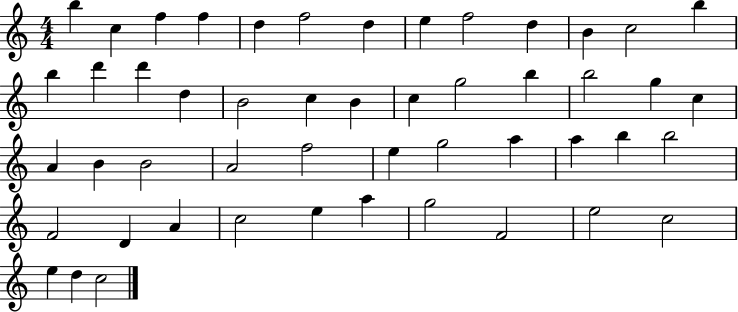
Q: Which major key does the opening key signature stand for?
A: C major